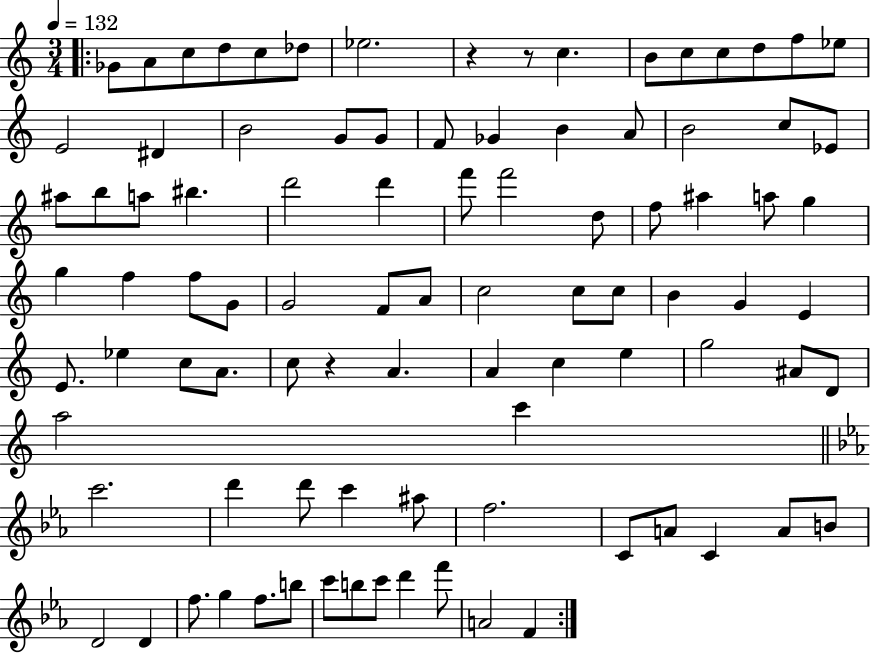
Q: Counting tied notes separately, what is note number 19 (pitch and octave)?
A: G4